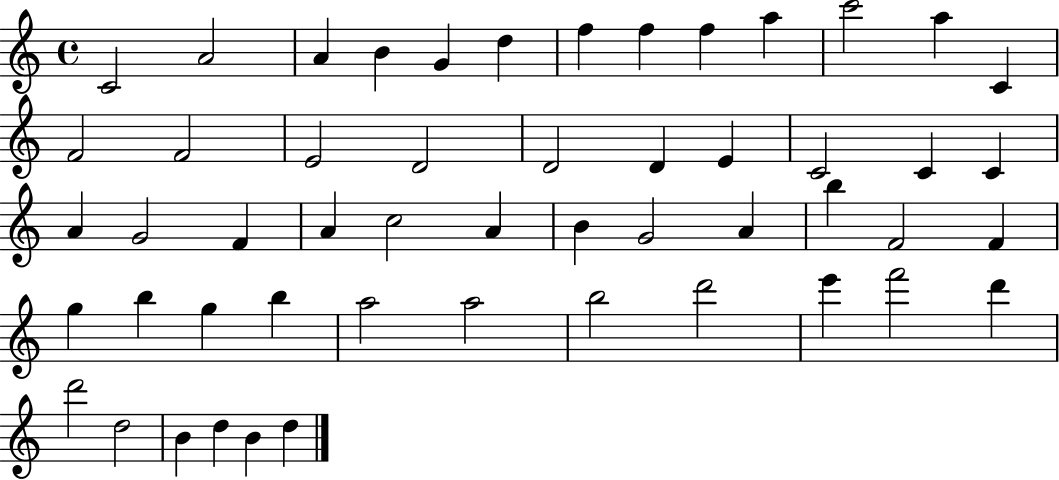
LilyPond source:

{
  \clef treble
  \time 4/4
  \defaultTimeSignature
  \key c \major
  c'2 a'2 | a'4 b'4 g'4 d''4 | f''4 f''4 f''4 a''4 | c'''2 a''4 c'4 | \break f'2 f'2 | e'2 d'2 | d'2 d'4 e'4 | c'2 c'4 c'4 | \break a'4 g'2 f'4 | a'4 c''2 a'4 | b'4 g'2 a'4 | b''4 f'2 f'4 | \break g''4 b''4 g''4 b''4 | a''2 a''2 | b''2 d'''2 | e'''4 f'''2 d'''4 | \break d'''2 d''2 | b'4 d''4 b'4 d''4 | \bar "|."
}